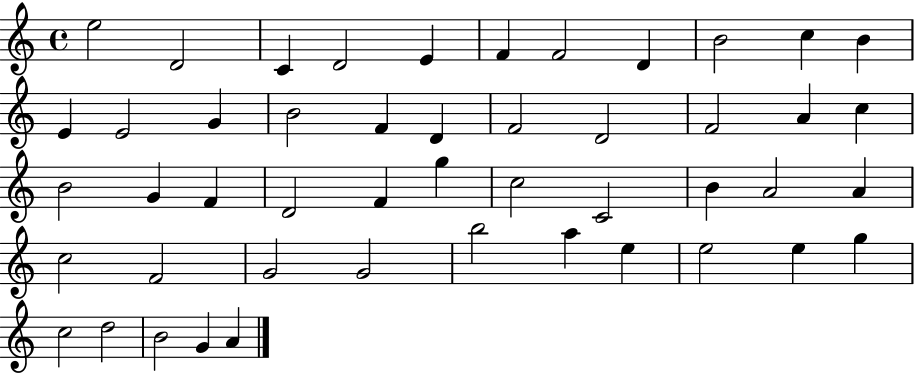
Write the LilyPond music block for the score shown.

{
  \clef treble
  \time 4/4
  \defaultTimeSignature
  \key c \major
  e''2 d'2 | c'4 d'2 e'4 | f'4 f'2 d'4 | b'2 c''4 b'4 | \break e'4 e'2 g'4 | b'2 f'4 d'4 | f'2 d'2 | f'2 a'4 c''4 | \break b'2 g'4 f'4 | d'2 f'4 g''4 | c''2 c'2 | b'4 a'2 a'4 | \break c''2 f'2 | g'2 g'2 | b''2 a''4 e''4 | e''2 e''4 g''4 | \break c''2 d''2 | b'2 g'4 a'4 | \bar "|."
}